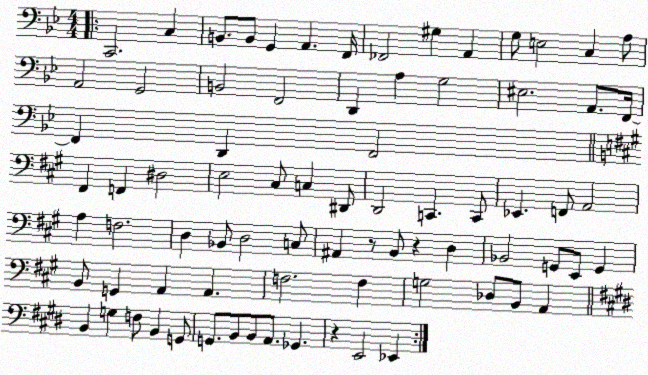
X:1
T:
M:4/4
L:1/8
K:Bb clef=bass
|: C,,6 C,2 | =B,,3/2 =B,, G,,2 A,,3 F,,/2 | _F,,4 ^G,2 A,,2 | G, =E,4 C,2 A, |
A,,4 G,,4 | =B,,4 F,,4 | D,,2 A,2 G,4 | ^E,6 A,,3/2 F,,/2- |
F,,2 D,,2 F,,4 ||
K:A clef=bass
F,,2 =F,,2 ^D,4 | E,4 C, =C,2 ^D,, | D,,4 =C,,3 =C,, | _E,,3 =F,, A,,4 |
A,2 =F,6 | D,2 _B,, D,4 =C, | ^A,,2 z B,, z2 D,2 | _B,,4 =G,, E,, =G,,2 |
B,, =G,,2 A,,2 A,,3 | =F,6 =F,2 | =G,4 _D, B,, A,,2 ||
K:E clef=bass
B,,2 =G,2 =F, B,,2 =G,, | =G,,3/2 B,, B,, A,,3/2 _G,,3 | z2 E,,4 _E,,2 :|